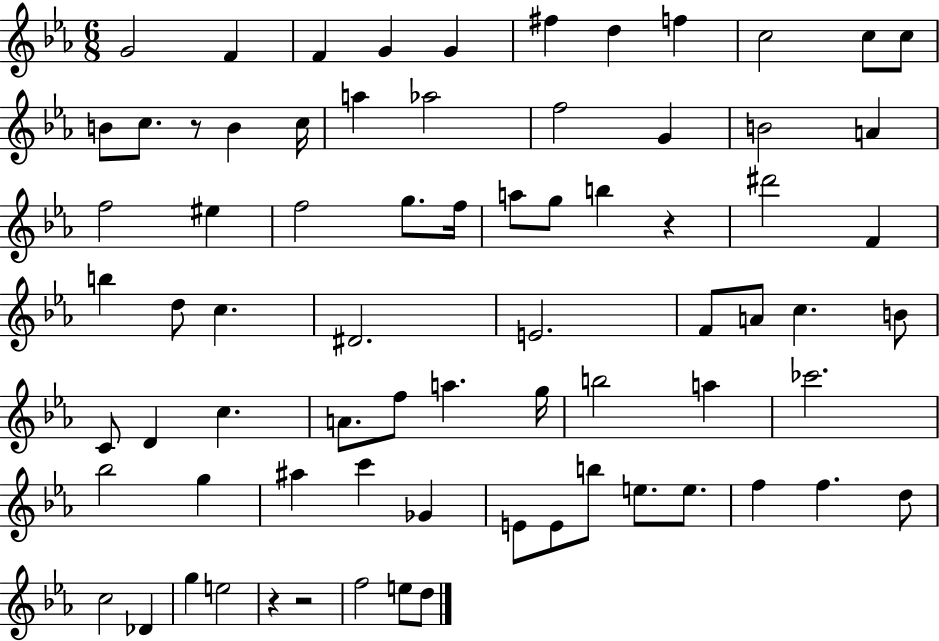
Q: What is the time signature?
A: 6/8